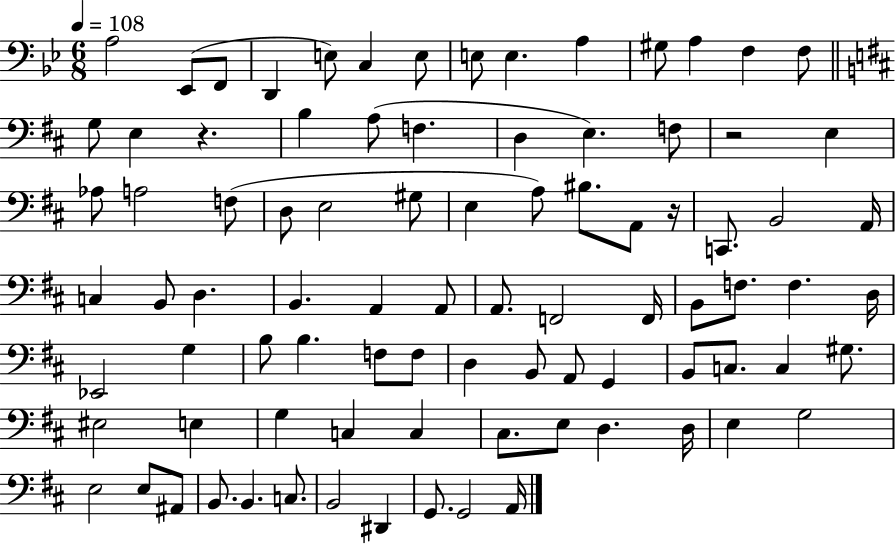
A3/h Eb2/e F2/e D2/q E3/e C3/q E3/e E3/e E3/q. A3/q G#3/e A3/q F3/q F3/e G3/e E3/q R/q. B3/q A3/e F3/q. D3/q E3/q. F3/e R/h E3/q Ab3/e A3/h F3/e D3/e E3/h G#3/e E3/q A3/e B#3/e. A2/e R/s C2/e. B2/h A2/s C3/q B2/e D3/q. B2/q. A2/q A2/e A2/e. F2/h F2/s B2/e F3/e. F3/q. D3/s Eb2/h G3/q B3/e B3/q. F3/e F3/e D3/q B2/e A2/e G2/q B2/e C3/e. C3/q G#3/e. E#3/h E3/q G3/q C3/q C3/q C#3/e. E3/e D3/q. D3/s E3/q G3/h E3/h E3/e A#2/e B2/e. B2/q. C3/e. B2/h D#2/q G2/e. G2/h A2/s